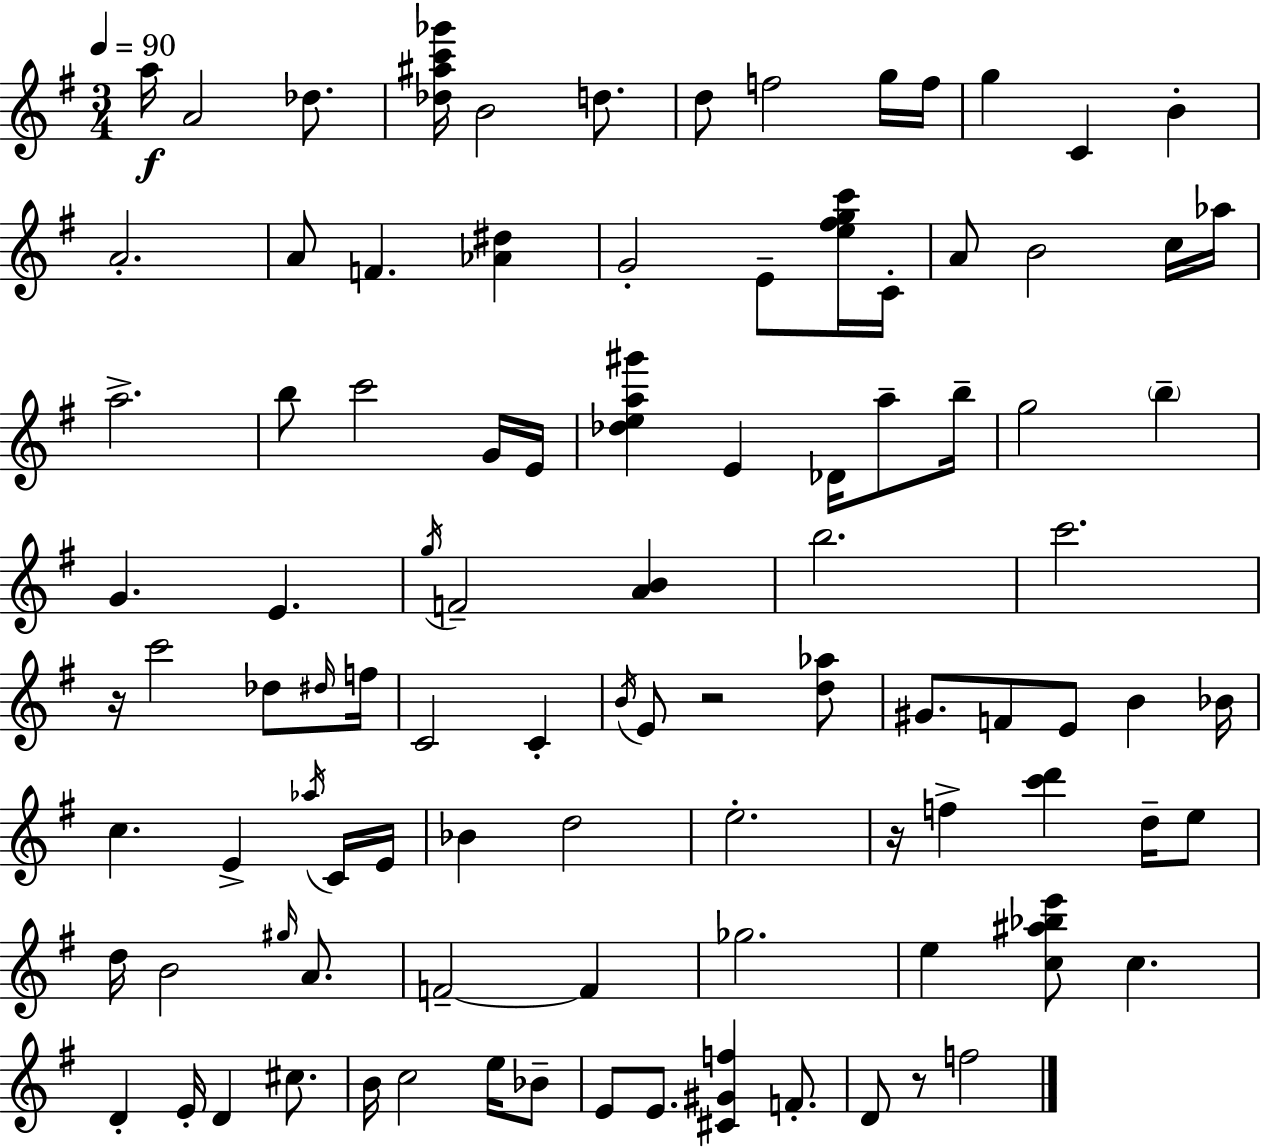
X:1
T:
M:3/4
L:1/8
Q:1/4=90
K:G
!f!a/2 A4 _d3/2 | [_d^ac'_g']/2 B4 =d3/2 | d =f4 g/2 =f/2 | g2 C2 .B2 |
.A6 | A =F3 [_A^d]2 | .G4 !tenuto!E [efgc']/2 .C/2 | A B4 c/2 _a/2 |
!accent!a6 | b c'4 G/2 E/2 | [_dea^g']2 E2 _D/2 !tenuto!a !tenuto!b/2 | g4 !tenuto!b2 |
G3 E3 | {/g/2} !tenuto!=F4 [AB]2 | b6 | c'6 |
z/2 c'4 _d {^d/2} =f/2 | C4 .C2 | {/B/2} E z4 [d_a] | ^G3/2 =F E B2 _B/2 |
c3 !accent!E2 {/_a/2} C/2 E/2 | _B2 d4 | .e6 | z/2 !accent!=f2 [c'd']2 !tenuto!d/2 e |
d/2 B4 {^g/2} A3/2 | !tenuto!=F4- =F2 | _g6 | e2 [c^a_be'] c3 |
.D2 .E/2 D2 ^c3/2 | B/2 c4 e/2 !tenuto!_B | E E3/2 [^C^G=f]2 .=F3/2 | D z =f4 |]